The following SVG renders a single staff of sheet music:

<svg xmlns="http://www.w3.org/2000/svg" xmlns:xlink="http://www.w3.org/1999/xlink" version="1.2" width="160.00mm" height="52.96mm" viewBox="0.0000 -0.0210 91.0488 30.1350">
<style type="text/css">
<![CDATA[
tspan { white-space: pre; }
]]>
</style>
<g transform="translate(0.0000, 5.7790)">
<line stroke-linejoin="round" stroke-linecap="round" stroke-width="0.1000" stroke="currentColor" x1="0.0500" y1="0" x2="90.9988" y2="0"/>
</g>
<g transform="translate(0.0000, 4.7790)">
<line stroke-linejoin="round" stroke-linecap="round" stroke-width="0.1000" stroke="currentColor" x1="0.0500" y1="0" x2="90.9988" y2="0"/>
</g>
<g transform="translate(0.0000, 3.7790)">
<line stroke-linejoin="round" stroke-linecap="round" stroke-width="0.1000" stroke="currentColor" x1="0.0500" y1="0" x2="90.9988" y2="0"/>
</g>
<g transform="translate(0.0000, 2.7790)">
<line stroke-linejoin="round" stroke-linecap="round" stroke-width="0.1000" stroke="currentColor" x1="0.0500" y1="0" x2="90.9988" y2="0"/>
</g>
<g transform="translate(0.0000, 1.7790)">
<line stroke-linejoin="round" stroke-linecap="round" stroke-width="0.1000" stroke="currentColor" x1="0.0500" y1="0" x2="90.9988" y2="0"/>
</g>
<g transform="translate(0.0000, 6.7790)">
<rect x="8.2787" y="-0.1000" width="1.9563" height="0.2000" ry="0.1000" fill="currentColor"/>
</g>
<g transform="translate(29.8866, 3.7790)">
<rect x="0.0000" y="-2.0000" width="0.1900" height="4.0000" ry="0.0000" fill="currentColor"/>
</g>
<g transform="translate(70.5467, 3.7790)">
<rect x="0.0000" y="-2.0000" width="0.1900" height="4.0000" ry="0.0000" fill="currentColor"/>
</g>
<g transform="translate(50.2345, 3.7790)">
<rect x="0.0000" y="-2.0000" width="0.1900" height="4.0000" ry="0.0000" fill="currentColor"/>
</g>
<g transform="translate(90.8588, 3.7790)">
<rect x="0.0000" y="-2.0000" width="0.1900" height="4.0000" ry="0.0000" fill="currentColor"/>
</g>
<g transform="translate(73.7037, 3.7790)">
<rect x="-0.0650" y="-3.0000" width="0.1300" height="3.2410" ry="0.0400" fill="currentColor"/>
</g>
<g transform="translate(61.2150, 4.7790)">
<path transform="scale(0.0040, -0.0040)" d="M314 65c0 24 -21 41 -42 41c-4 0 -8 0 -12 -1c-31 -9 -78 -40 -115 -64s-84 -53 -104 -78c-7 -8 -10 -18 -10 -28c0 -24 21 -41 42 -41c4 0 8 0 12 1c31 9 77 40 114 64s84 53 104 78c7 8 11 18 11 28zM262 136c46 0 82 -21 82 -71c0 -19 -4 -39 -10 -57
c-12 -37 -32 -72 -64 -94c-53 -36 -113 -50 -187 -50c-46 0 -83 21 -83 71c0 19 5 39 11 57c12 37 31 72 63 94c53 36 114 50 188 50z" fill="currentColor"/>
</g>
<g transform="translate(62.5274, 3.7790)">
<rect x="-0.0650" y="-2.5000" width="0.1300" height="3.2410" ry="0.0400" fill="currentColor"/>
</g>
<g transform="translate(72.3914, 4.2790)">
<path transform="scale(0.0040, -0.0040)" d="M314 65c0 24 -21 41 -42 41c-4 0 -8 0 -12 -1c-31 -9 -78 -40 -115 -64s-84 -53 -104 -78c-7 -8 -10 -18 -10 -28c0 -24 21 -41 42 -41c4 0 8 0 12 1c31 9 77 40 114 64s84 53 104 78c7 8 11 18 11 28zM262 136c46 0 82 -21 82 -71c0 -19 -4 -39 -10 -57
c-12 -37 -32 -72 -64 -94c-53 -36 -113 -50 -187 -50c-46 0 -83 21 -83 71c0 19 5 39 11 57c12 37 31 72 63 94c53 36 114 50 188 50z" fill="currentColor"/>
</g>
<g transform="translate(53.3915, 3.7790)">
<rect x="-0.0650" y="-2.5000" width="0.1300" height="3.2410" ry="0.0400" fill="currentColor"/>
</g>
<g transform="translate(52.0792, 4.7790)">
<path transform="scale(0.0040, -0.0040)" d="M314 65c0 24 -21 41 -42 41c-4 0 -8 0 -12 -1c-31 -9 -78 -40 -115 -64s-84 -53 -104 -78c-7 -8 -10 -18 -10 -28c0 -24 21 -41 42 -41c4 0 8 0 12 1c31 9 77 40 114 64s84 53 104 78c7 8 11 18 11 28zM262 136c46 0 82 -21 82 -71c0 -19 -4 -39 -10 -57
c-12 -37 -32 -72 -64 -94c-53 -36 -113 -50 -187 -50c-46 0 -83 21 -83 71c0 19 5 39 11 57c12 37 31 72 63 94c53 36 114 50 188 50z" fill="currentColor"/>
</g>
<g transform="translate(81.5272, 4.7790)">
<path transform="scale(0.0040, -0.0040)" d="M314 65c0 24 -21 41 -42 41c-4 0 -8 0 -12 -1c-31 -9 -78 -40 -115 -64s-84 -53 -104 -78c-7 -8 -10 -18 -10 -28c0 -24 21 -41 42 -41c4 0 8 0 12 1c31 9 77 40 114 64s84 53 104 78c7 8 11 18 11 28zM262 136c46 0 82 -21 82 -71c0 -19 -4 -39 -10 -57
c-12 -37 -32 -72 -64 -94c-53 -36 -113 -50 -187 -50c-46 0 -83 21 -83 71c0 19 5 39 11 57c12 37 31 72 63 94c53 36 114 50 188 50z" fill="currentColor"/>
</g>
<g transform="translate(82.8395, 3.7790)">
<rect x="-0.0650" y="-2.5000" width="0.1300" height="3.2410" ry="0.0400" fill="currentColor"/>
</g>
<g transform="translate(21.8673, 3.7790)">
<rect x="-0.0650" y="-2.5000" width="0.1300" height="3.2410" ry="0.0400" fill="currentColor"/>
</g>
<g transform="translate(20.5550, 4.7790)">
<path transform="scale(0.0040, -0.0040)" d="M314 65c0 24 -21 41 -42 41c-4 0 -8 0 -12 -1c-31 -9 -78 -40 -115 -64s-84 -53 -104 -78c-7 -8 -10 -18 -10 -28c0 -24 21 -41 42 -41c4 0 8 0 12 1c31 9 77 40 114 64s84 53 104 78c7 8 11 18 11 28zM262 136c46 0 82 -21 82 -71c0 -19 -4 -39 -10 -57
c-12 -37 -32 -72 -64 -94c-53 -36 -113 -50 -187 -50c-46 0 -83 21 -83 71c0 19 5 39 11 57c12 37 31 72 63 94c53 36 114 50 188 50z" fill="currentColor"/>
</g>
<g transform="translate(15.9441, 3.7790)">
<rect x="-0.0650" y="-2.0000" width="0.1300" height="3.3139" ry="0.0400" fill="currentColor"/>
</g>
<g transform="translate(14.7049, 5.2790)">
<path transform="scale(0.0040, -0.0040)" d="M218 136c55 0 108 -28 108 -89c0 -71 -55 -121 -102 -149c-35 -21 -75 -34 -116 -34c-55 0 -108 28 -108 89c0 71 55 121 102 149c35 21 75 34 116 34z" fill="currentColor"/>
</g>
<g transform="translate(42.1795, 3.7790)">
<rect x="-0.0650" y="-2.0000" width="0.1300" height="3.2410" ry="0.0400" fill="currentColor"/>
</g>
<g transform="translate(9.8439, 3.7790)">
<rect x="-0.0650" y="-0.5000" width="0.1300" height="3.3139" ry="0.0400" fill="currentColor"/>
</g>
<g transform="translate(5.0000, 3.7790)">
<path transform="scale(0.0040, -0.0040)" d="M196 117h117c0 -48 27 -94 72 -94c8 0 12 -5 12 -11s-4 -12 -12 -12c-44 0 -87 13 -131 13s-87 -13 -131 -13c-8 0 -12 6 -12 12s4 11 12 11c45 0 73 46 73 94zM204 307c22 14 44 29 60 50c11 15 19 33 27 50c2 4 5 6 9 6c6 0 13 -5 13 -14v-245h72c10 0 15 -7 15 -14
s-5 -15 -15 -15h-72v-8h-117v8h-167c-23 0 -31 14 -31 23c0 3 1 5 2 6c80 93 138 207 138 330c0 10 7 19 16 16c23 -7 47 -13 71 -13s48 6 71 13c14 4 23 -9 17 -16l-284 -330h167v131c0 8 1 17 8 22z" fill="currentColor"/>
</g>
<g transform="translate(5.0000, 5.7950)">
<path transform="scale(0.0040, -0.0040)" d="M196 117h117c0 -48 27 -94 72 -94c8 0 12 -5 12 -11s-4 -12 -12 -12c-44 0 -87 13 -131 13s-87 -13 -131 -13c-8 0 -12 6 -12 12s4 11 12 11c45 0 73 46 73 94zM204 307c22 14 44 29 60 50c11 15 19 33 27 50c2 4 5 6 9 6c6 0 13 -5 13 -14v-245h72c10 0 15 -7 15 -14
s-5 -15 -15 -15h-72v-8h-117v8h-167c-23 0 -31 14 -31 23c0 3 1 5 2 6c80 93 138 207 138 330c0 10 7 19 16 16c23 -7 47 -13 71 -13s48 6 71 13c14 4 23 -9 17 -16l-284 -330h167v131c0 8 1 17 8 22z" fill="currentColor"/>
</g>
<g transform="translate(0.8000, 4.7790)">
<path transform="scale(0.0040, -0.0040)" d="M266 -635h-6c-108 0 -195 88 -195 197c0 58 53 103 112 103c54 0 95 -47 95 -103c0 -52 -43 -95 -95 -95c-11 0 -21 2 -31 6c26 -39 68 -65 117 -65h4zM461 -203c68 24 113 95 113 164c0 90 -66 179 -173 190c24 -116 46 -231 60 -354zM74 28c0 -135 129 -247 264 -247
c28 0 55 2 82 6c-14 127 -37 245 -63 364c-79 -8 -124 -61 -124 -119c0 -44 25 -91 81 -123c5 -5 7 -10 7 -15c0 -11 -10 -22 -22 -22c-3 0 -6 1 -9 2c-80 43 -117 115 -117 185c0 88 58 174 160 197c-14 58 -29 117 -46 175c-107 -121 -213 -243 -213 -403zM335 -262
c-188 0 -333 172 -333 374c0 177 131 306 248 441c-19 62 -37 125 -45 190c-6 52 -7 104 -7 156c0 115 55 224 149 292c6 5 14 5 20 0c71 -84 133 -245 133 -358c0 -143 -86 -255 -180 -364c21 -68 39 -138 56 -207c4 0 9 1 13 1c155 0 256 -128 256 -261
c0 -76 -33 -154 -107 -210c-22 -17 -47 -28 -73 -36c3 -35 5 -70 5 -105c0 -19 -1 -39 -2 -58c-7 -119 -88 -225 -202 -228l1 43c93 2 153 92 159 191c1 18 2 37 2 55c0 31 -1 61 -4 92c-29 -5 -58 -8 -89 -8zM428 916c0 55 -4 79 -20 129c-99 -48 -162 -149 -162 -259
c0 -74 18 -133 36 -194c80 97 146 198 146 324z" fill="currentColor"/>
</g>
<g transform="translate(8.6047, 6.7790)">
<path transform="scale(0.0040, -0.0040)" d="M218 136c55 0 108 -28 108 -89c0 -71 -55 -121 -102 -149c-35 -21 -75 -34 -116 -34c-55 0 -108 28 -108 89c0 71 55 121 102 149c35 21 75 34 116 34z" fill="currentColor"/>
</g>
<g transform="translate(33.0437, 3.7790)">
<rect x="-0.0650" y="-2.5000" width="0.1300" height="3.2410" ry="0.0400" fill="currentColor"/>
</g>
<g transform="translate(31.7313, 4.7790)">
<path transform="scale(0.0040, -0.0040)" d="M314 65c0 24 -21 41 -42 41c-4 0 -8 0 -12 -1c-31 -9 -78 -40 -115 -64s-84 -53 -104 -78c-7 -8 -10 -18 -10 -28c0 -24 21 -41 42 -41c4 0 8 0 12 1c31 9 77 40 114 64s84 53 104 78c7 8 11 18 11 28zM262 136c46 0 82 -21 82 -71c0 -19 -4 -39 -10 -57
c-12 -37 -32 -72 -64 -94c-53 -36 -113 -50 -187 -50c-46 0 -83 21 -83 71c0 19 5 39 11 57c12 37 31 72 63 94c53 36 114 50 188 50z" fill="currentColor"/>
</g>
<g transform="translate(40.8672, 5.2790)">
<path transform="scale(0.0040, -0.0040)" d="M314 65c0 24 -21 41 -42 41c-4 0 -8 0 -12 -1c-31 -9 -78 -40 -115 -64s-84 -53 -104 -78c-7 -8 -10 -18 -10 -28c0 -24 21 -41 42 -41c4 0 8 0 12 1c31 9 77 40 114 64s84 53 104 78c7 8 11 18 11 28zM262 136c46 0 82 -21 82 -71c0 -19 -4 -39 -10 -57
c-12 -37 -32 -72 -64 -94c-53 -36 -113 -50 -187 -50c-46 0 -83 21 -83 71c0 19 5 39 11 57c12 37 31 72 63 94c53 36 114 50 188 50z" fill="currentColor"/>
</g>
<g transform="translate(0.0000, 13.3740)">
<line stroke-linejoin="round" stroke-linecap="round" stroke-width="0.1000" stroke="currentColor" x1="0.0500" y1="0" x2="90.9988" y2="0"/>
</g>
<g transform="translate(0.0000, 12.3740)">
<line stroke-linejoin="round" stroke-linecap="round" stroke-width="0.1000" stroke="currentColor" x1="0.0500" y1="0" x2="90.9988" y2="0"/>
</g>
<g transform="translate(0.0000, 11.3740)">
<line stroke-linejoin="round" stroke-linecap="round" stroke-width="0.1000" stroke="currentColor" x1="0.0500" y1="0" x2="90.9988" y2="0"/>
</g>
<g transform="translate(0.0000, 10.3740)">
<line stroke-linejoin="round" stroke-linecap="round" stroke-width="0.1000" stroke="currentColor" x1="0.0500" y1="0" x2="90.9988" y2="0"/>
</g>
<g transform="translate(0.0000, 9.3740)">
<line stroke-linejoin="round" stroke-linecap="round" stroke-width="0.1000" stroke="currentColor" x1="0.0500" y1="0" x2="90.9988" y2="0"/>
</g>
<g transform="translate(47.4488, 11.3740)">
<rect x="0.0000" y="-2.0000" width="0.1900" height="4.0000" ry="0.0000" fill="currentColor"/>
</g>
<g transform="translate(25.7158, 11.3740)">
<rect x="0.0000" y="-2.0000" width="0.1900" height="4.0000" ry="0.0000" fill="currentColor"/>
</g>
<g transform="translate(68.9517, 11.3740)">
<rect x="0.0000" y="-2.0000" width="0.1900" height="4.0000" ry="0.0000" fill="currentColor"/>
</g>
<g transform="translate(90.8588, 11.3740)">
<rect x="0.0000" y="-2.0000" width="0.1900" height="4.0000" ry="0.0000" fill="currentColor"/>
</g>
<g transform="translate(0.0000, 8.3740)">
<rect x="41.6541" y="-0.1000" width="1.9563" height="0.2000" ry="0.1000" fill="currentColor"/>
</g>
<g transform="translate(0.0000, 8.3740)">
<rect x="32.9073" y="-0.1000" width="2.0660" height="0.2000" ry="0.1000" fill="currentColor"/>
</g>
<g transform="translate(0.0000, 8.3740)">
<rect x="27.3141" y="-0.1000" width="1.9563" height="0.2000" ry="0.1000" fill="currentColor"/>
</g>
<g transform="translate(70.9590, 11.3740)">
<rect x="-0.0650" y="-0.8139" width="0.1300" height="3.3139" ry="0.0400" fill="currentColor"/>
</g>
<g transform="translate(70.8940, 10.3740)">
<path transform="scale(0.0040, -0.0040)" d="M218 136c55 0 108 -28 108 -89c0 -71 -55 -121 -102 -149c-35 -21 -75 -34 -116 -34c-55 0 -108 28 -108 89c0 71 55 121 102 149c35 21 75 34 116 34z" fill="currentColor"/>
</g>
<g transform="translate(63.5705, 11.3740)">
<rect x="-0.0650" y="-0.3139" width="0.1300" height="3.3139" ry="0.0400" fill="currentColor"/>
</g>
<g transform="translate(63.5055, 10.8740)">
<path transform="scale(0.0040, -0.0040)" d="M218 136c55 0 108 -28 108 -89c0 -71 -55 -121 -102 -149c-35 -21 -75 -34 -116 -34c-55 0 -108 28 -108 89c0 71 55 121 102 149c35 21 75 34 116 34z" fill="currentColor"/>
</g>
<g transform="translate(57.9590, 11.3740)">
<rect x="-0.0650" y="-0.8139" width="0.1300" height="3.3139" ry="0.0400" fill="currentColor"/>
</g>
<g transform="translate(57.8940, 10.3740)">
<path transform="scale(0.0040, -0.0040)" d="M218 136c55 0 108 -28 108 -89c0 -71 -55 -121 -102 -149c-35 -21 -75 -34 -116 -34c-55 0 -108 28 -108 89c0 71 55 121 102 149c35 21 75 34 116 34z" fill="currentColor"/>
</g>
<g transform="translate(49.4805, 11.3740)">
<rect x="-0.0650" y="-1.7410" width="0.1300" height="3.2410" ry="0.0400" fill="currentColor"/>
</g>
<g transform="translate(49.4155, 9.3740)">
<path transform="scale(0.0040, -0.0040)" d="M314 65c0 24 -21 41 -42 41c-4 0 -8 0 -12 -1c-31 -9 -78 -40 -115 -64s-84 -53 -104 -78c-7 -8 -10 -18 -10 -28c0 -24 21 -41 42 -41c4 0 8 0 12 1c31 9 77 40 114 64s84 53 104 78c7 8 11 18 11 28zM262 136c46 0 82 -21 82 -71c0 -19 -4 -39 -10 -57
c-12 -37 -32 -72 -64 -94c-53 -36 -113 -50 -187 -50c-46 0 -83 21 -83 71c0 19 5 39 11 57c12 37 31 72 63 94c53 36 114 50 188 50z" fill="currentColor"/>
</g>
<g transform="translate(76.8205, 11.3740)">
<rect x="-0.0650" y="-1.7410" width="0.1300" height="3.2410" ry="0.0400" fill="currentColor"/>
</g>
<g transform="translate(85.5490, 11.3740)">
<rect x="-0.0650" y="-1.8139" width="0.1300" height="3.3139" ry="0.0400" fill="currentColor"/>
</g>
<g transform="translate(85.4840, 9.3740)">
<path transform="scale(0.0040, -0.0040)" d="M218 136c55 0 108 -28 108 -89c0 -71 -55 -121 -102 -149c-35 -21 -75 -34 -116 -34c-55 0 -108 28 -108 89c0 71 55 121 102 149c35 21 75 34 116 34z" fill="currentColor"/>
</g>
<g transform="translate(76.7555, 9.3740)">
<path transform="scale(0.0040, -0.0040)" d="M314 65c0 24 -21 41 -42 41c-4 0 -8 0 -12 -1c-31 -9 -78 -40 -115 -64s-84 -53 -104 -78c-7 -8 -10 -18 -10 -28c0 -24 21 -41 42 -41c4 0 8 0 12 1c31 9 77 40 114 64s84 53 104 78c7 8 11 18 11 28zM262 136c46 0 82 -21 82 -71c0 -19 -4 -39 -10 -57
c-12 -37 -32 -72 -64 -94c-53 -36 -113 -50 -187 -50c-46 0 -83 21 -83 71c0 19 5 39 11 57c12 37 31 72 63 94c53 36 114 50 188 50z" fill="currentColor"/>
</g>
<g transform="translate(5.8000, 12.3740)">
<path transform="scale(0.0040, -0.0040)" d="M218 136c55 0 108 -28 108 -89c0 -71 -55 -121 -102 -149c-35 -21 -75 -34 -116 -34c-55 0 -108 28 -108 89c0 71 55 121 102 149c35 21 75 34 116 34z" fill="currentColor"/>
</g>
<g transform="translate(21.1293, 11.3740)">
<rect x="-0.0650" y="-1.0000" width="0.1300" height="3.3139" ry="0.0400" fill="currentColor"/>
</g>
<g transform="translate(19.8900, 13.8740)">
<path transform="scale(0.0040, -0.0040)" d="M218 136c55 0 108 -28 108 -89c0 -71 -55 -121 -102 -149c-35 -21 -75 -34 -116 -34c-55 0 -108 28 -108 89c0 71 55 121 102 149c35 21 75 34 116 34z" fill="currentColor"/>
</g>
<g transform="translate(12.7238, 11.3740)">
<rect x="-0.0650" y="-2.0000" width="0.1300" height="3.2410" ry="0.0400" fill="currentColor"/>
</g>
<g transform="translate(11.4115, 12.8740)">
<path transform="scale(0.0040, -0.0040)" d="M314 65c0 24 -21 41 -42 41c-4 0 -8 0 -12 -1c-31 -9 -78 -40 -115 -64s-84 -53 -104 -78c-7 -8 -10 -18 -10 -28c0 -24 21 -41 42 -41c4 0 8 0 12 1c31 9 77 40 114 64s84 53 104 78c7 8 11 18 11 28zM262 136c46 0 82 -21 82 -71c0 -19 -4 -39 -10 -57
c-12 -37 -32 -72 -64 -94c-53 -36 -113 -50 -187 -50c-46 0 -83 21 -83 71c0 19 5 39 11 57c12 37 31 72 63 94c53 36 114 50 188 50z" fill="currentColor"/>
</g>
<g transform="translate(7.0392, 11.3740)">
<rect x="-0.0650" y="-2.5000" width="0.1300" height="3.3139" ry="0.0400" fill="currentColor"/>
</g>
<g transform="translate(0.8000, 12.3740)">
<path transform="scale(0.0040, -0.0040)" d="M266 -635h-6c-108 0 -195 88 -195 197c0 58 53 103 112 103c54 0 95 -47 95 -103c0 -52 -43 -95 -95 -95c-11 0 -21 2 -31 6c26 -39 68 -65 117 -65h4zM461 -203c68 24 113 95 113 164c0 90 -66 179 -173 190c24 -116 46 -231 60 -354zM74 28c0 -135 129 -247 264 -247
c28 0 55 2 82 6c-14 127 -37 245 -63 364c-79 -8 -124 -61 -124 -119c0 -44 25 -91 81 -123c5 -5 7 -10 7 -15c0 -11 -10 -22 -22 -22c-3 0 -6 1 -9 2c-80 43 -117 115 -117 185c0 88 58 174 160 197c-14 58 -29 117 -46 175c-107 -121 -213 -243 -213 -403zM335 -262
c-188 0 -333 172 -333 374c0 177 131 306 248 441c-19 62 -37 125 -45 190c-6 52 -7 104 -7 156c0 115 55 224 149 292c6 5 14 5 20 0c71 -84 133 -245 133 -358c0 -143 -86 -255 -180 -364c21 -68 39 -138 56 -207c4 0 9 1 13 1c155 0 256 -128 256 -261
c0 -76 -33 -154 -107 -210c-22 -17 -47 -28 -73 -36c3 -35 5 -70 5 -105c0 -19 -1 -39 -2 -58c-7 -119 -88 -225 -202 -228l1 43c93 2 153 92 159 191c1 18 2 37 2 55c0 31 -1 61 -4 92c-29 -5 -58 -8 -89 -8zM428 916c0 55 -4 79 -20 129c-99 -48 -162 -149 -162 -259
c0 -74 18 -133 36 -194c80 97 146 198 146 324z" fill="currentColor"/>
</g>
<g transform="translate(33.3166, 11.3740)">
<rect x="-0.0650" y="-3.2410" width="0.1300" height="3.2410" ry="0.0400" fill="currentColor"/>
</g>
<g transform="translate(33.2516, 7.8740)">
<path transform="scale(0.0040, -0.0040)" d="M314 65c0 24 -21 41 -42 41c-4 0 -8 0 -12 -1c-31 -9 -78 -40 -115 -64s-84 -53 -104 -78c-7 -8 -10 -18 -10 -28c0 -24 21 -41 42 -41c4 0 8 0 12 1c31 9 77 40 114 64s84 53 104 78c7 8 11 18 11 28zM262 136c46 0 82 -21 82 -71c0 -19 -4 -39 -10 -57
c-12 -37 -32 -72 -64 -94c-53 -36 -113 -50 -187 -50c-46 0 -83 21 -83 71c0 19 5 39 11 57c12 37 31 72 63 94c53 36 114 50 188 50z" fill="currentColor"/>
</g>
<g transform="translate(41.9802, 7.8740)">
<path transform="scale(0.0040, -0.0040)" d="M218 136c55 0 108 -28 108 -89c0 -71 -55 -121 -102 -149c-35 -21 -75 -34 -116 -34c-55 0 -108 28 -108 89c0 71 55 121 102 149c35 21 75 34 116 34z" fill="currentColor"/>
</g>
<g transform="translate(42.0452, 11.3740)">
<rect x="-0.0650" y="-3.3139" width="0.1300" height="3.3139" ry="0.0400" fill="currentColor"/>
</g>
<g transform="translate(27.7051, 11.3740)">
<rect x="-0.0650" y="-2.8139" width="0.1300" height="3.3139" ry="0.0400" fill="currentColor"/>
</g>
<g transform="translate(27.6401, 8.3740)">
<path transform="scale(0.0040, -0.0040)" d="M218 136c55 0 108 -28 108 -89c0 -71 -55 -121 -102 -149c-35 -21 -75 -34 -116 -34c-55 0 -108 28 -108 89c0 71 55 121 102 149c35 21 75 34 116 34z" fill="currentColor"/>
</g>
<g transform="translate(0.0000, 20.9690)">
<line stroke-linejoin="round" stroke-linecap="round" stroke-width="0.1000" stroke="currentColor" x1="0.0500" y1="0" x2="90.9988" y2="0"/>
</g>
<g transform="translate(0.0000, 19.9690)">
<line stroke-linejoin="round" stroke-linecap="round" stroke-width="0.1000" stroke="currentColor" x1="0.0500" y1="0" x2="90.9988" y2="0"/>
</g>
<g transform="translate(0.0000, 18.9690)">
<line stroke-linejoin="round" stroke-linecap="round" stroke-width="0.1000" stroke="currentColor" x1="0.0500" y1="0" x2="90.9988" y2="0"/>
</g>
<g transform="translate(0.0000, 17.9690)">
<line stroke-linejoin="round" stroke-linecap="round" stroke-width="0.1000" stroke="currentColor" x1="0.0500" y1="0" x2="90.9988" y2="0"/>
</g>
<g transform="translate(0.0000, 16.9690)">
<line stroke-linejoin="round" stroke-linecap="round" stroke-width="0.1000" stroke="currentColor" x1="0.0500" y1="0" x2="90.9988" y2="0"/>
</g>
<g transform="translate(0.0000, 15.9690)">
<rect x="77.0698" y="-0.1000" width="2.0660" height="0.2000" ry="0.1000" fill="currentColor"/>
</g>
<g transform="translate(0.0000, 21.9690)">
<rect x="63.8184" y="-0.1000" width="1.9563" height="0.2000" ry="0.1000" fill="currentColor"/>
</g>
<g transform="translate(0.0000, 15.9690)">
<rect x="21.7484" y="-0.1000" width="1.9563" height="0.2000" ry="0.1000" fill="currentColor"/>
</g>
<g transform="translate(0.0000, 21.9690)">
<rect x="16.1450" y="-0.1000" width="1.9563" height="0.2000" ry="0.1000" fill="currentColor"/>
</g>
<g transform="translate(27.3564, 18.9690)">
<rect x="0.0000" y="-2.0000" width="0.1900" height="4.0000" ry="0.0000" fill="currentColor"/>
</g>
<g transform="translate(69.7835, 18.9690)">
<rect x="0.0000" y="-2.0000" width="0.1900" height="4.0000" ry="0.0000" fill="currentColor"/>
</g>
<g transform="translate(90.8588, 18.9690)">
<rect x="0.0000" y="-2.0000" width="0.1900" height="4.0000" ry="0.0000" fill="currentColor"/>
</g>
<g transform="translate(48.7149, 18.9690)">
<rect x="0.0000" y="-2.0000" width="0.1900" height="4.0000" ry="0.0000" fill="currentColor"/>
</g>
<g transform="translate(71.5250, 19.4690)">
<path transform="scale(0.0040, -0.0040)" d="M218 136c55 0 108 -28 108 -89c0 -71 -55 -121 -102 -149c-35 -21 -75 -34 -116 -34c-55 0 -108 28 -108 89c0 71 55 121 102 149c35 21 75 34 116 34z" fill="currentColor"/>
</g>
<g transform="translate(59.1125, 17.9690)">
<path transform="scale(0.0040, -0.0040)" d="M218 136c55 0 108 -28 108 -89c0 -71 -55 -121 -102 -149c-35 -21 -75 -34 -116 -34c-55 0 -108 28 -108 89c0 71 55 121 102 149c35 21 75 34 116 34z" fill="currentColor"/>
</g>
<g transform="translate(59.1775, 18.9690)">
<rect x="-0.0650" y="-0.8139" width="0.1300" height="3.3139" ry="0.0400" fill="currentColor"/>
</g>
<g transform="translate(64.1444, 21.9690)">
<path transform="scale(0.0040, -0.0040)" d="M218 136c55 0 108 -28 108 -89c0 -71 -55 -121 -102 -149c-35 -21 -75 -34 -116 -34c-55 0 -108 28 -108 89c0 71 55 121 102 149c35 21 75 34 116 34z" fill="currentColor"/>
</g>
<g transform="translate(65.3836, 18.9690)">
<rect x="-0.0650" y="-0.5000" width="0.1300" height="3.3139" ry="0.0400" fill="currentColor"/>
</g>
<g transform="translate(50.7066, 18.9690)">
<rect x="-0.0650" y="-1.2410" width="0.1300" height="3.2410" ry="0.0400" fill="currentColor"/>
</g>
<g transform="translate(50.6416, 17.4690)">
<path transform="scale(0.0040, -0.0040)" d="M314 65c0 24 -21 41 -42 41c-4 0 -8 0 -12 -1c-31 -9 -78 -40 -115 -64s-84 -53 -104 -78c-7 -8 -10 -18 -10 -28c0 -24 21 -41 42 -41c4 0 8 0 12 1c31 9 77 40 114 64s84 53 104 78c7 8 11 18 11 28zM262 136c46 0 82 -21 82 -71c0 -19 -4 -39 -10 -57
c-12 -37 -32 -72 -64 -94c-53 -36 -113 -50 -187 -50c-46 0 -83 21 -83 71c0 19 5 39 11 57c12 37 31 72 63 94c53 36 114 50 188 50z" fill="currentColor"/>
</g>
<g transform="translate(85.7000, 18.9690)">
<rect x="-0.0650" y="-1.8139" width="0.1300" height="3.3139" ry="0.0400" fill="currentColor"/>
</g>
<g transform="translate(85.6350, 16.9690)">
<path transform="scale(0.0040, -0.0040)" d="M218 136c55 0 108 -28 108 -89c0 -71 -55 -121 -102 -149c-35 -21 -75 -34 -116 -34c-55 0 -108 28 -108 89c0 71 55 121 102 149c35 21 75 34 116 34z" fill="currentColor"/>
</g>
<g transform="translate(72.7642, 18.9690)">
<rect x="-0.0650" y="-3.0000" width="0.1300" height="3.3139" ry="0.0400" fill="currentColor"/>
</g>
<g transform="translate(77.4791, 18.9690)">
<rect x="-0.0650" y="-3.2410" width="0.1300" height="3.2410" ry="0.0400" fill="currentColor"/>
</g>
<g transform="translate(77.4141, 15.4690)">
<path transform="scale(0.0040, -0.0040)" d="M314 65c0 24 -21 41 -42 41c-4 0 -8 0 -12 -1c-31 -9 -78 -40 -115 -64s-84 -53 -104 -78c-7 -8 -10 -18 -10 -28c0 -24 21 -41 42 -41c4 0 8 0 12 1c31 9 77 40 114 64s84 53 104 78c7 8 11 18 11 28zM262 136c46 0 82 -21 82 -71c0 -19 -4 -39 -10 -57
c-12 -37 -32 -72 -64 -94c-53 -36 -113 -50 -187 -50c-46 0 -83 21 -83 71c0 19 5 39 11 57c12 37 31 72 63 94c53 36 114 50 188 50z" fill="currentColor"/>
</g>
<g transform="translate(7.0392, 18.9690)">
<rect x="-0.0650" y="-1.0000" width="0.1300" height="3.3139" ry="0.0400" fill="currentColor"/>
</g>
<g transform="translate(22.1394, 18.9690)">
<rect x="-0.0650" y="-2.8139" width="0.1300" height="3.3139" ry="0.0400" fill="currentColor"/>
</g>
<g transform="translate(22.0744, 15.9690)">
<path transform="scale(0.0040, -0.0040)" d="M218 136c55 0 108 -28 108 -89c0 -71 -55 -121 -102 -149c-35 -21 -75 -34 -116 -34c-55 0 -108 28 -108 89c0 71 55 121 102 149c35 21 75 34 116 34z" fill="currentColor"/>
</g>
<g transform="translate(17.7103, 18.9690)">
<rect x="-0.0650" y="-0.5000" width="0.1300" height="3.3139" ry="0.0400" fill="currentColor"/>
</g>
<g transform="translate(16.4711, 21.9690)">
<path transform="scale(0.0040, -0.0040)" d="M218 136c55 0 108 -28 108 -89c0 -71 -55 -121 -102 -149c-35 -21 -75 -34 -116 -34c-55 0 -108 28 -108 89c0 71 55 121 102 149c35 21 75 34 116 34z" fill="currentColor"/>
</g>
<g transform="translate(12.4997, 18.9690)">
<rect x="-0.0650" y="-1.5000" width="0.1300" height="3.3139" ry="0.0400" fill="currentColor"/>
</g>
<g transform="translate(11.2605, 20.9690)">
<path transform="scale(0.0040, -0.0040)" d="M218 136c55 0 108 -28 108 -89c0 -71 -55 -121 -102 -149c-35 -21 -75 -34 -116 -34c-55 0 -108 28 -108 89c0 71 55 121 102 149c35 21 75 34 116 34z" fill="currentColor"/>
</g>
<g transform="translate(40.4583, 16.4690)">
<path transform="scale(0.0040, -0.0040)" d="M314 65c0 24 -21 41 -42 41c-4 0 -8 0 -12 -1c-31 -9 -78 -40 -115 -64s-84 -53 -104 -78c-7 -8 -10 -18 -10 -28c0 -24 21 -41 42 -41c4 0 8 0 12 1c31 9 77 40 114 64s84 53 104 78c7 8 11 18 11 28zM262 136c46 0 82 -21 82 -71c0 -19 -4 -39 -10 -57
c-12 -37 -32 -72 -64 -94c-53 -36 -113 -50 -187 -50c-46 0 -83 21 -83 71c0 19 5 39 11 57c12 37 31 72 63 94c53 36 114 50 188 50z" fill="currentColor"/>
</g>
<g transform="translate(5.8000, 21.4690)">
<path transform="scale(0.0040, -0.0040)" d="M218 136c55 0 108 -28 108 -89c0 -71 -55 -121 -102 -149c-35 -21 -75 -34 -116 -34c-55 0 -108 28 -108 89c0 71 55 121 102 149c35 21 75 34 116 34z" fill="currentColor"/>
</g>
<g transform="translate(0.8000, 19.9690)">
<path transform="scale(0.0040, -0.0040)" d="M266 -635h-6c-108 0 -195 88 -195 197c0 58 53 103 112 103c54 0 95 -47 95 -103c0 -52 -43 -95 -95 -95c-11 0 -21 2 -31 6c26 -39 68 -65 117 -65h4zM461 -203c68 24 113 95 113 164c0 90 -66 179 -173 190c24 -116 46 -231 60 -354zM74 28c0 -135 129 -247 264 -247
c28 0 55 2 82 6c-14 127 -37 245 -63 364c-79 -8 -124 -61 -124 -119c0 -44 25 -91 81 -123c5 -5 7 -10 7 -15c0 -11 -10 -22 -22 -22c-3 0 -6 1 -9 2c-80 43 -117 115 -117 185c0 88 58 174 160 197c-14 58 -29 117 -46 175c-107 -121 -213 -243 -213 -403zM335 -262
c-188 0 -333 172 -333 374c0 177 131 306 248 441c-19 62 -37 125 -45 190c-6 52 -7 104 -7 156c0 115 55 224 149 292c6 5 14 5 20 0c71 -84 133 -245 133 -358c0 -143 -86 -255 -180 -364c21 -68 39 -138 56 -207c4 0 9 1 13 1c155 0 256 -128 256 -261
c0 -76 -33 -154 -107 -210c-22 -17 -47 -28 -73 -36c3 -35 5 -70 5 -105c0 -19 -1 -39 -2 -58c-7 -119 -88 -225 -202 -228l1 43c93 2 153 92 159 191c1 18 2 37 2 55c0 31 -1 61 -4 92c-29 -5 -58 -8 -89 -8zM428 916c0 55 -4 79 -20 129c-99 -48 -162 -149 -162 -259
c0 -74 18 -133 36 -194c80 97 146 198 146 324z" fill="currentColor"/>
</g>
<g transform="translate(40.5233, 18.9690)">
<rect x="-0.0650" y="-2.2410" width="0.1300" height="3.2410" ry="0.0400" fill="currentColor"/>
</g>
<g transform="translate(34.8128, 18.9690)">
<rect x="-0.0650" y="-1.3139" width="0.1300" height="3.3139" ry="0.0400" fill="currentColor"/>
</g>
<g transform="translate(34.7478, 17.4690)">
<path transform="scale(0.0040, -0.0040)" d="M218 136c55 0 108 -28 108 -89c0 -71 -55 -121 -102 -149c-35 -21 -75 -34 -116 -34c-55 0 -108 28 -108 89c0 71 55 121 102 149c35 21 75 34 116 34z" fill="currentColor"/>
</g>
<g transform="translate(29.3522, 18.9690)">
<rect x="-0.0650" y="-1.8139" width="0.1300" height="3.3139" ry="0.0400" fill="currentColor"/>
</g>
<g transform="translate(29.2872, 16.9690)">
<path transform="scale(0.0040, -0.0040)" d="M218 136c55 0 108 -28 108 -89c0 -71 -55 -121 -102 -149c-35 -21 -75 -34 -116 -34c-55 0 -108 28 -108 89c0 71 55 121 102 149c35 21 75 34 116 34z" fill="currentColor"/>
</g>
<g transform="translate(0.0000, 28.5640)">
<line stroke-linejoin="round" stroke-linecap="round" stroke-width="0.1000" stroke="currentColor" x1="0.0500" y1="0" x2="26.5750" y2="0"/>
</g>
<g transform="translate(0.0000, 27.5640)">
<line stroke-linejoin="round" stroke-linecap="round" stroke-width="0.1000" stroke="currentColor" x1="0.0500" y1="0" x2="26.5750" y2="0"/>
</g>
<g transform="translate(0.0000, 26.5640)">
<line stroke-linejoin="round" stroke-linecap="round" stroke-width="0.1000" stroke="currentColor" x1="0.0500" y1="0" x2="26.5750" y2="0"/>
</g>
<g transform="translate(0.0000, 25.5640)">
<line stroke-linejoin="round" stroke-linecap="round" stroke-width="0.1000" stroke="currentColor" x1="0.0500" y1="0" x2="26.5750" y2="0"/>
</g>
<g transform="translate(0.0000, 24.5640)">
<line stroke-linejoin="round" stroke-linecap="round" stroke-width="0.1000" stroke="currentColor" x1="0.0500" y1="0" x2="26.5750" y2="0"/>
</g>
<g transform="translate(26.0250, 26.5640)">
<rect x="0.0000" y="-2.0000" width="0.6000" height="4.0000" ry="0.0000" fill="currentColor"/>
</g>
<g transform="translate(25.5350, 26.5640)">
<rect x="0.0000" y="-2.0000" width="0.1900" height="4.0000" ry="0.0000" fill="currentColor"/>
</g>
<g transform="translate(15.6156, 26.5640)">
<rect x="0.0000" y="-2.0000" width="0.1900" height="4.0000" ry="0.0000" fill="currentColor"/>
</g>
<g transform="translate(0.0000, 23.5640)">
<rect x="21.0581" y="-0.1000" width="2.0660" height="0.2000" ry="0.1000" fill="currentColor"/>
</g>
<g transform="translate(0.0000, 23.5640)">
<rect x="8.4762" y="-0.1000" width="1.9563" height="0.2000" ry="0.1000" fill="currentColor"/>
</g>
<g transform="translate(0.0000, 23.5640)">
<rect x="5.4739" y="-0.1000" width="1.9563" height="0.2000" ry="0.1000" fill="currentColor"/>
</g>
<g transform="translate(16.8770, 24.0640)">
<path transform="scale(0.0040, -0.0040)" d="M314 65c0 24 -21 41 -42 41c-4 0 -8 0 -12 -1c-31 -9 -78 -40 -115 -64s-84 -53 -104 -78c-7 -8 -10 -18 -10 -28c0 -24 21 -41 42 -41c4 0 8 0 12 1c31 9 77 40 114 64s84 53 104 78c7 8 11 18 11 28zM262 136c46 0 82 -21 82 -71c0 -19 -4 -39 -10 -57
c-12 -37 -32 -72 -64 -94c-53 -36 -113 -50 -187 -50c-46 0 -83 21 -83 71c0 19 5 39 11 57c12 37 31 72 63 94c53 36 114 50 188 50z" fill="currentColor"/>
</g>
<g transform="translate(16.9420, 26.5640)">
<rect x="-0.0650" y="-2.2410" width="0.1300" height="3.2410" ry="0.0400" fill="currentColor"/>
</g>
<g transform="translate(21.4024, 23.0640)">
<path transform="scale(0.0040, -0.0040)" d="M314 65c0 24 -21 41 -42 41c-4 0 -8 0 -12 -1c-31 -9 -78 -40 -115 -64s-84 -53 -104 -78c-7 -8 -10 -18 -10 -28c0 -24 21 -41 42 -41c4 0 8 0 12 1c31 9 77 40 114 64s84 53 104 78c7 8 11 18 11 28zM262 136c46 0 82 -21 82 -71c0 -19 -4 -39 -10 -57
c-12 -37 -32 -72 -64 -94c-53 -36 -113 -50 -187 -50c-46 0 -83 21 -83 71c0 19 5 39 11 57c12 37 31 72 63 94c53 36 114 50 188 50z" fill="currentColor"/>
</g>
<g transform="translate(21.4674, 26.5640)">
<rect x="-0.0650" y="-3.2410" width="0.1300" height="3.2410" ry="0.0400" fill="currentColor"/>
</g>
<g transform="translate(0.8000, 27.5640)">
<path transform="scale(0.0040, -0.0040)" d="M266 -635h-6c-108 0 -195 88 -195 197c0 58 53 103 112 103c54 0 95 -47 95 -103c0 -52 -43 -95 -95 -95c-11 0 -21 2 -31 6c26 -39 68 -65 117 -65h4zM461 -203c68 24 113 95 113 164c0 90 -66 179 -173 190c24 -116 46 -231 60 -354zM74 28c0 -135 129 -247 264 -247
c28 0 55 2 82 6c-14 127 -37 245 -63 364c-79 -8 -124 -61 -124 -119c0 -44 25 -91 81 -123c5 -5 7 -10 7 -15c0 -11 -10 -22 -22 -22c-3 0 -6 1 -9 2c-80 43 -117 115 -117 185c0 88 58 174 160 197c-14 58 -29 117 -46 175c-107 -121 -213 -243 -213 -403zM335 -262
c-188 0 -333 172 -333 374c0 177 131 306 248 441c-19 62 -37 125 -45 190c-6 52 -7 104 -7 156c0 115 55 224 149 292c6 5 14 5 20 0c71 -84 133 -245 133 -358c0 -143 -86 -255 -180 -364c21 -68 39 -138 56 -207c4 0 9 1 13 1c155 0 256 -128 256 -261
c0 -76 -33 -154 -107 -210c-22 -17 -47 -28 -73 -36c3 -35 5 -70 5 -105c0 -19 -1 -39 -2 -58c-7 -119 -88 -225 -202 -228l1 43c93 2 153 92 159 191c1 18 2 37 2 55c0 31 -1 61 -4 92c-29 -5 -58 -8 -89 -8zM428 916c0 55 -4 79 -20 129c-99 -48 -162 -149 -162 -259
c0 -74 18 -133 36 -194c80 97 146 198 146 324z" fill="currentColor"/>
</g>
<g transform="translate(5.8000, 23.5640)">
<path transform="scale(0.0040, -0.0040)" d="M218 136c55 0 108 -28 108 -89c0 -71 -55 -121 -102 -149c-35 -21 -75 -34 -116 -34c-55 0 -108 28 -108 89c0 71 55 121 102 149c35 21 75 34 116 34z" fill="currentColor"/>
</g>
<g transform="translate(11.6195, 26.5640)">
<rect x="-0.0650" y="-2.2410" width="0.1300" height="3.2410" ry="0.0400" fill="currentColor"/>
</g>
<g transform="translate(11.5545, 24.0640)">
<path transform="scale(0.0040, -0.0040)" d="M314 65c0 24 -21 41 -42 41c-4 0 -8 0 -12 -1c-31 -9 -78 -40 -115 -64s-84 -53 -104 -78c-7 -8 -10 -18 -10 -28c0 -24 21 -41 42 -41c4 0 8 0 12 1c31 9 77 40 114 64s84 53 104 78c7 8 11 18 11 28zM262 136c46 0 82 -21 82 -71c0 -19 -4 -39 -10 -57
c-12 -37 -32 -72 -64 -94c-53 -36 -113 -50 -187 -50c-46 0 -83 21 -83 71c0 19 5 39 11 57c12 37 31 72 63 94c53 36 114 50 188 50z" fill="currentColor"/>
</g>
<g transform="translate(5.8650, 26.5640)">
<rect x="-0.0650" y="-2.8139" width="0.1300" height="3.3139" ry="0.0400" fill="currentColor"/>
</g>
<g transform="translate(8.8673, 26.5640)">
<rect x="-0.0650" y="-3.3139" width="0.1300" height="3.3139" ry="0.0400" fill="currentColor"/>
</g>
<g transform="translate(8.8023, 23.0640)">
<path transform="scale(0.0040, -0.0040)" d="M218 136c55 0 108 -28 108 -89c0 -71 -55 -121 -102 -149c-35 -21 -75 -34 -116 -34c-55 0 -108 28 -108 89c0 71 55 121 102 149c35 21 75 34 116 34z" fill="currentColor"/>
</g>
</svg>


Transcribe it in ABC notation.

X:1
T:
M:4/4
L:1/8
K:C
C2 F2 G4 | G4 F4 | G4 G4 | A4 G4 |
G2 F4 D2 | a2 b4 b2 | f4 d2 c2 | d2 f4 f2 |
D2 E2 C2 a2 | f2 e2 g4 | e4 d2 C2 | A2 b4 f2 |
a2 b2 g4 | g4 b4 |]